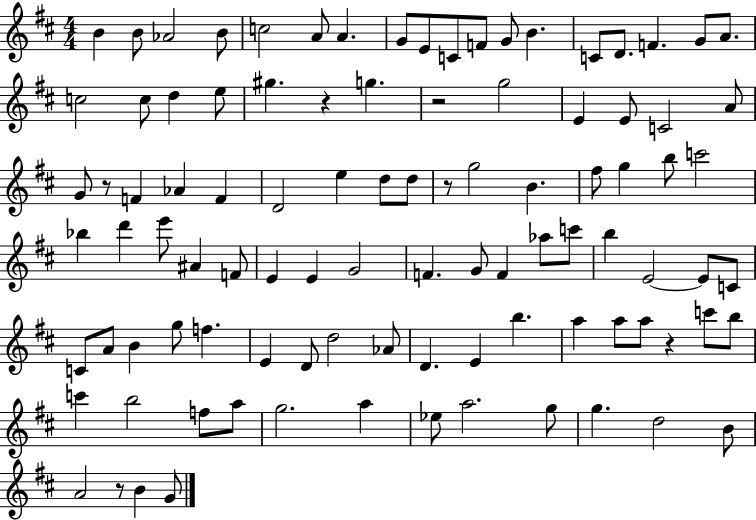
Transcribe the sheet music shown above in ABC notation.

X:1
T:
M:4/4
L:1/8
K:D
B2 B _A4 B | =c4 A A3 | G E =C =F G B3 | =C D3/2 =F3 G A3/2 |
=c4 =c d2 e | ^g3 z2 =g3 | z4 g4 | E2 E =C4 A |
G z =F2 _A2 =F2 | D4 e2 d d | z g4 B3 | f g2 b =c'4 |
_b2 d'2 e' ^A2 =F | E2 E2 G4 | =F3 G =F2 _a =c' | b2 E4- E =C |
=C A B2 g =f3 | E2 D d4 _A | D3 E2 b3 | a2 a a z2 =c' b |
=c'2 b4 =f a | g6 a2 | _e a6 g | g3 d4 B |
A4 z B2 G |]